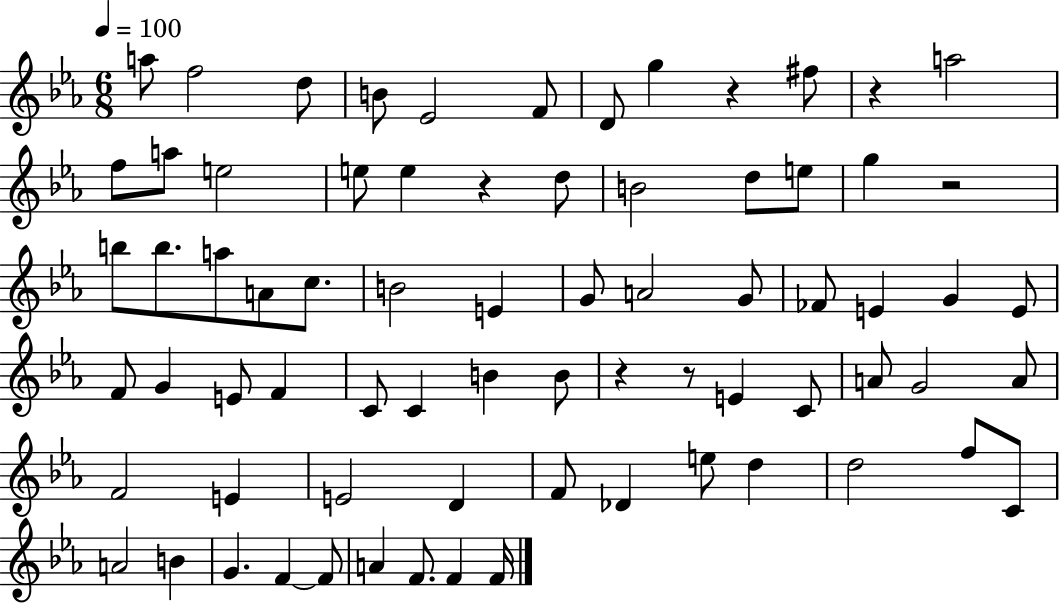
A5/e F5/h D5/e B4/e Eb4/h F4/e D4/e G5/q R/q F#5/e R/q A5/h F5/e A5/e E5/h E5/e E5/q R/q D5/e B4/h D5/e E5/e G5/q R/h B5/e B5/e. A5/e A4/e C5/e. B4/h E4/q G4/e A4/h G4/e Fb4/e E4/q G4/q E4/e F4/e G4/q E4/e F4/q C4/e C4/q B4/q B4/e R/q R/e E4/q C4/e A4/e G4/h A4/e F4/h E4/q E4/h D4/q F4/e Db4/q E5/e D5/q D5/h F5/e C4/e A4/h B4/q G4/q. F4/q F4/e A4/q F4/e. F4/q F4/s